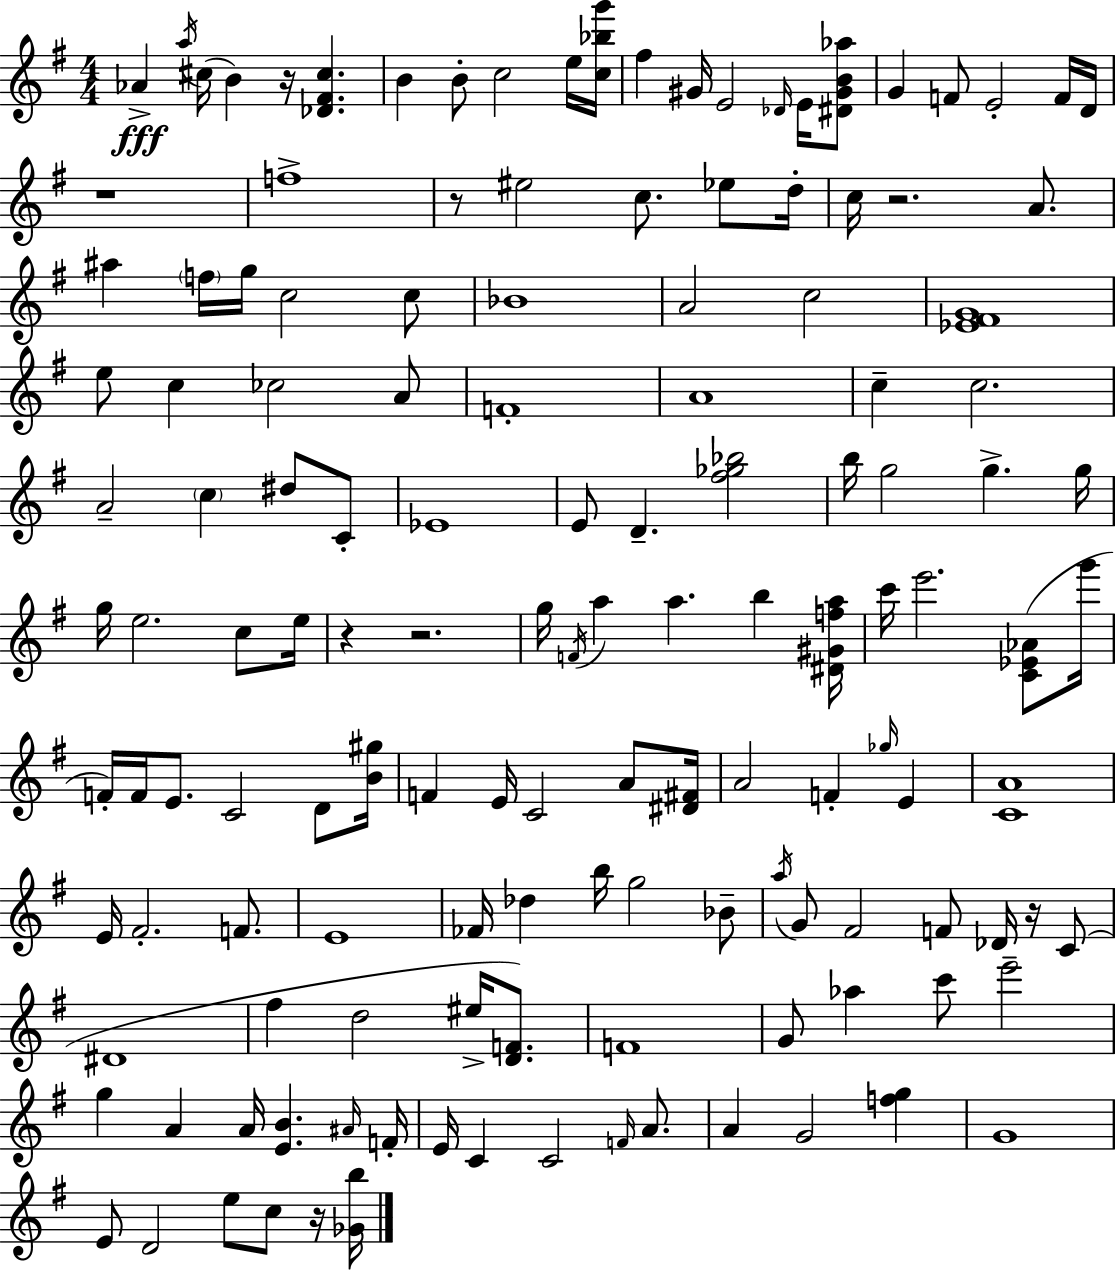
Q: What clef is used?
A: treble